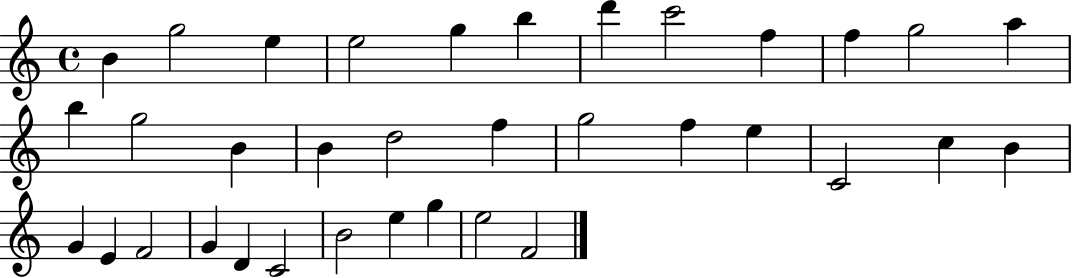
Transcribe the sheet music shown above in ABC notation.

X:1
T:
M:C
L:1/8
K:C
B2 g4 e2 | e4 g2 b2 | d'2 c'4 f2 | f2 g4 a2 |
b2 g4 B2 | B2 d4 f2 | g4 f2 e2 | C4 c2 B2 |
G2 E2 F4 | G2 D2 C4 | B4 e2 g2 | e4 F4 |]